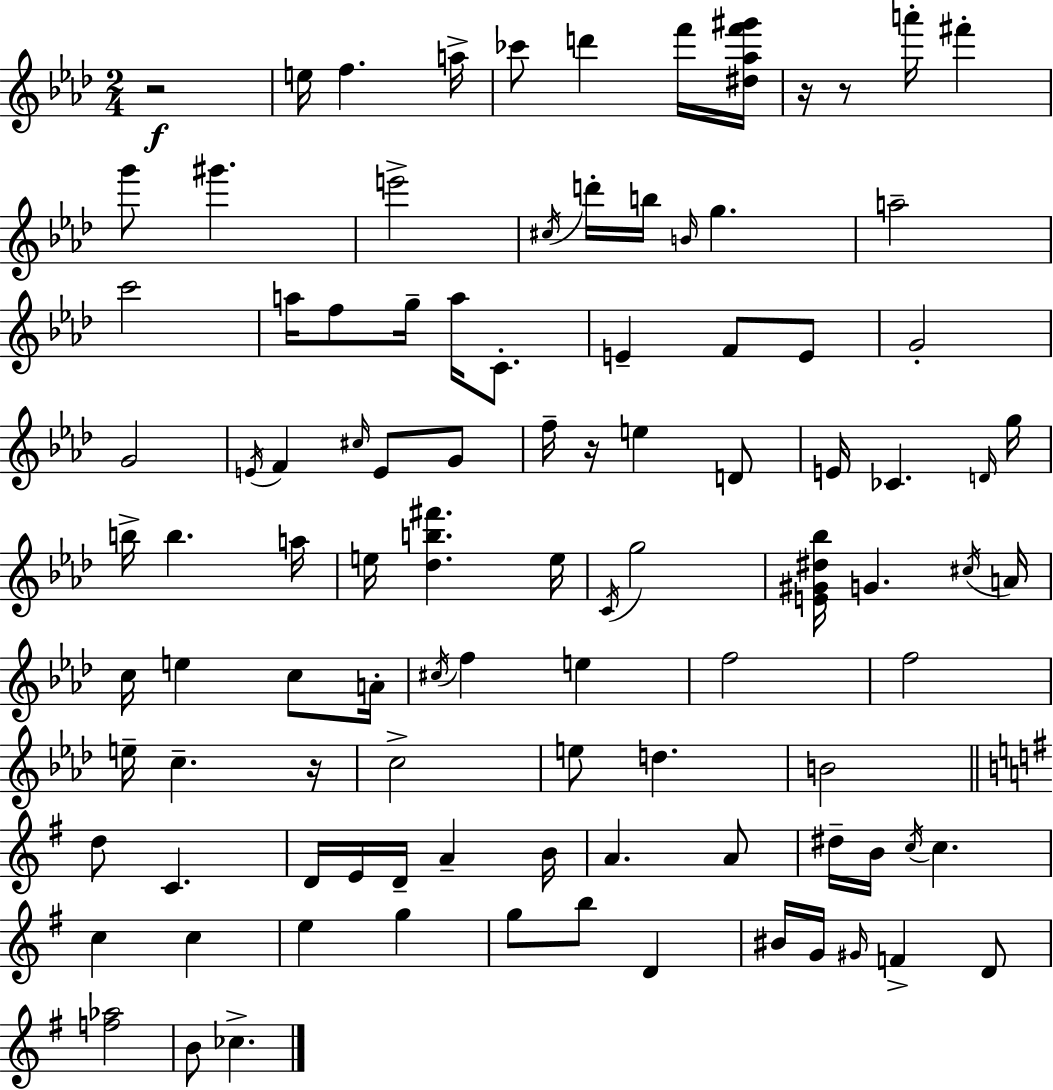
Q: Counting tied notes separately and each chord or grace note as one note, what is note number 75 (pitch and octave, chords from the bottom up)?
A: B4